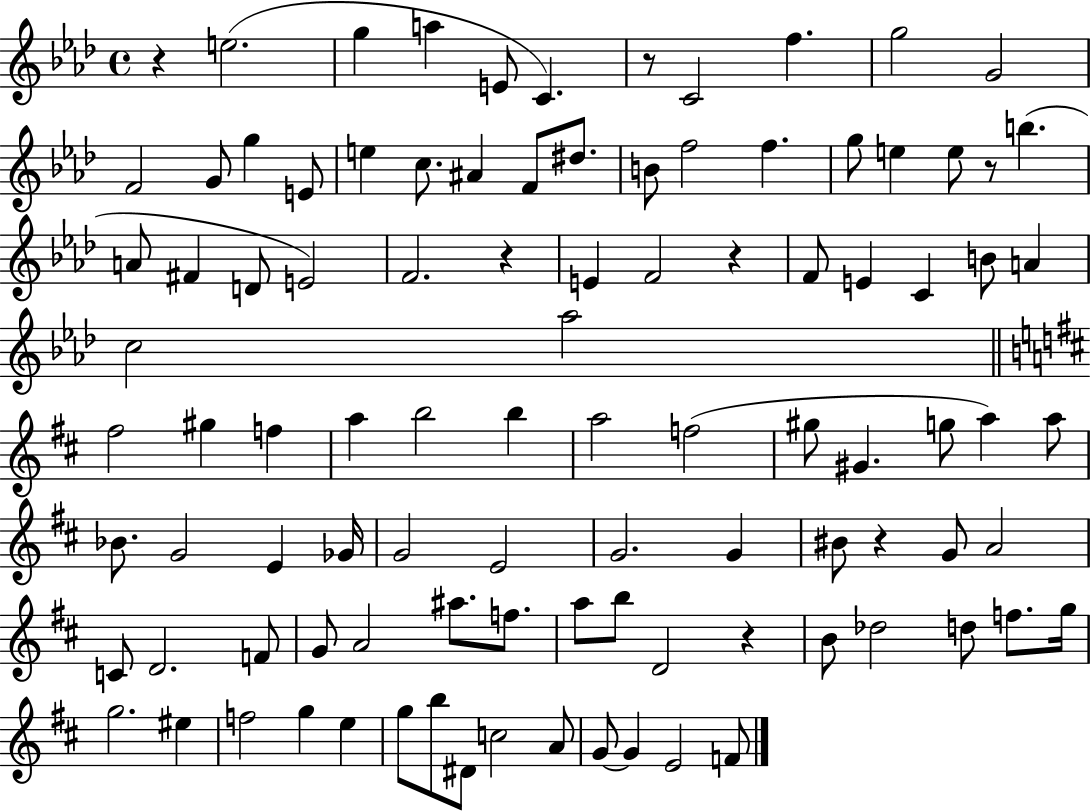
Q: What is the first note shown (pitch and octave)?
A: E5